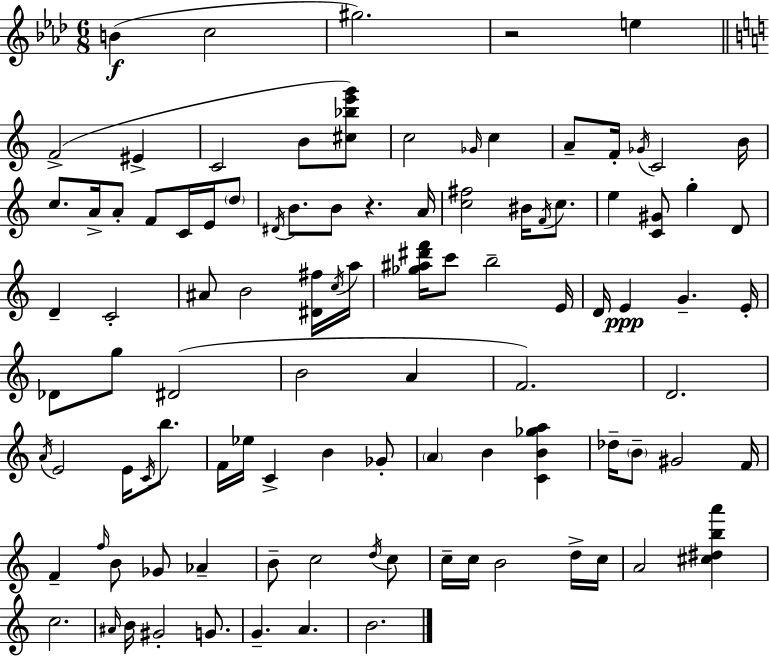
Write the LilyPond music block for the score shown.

{
  \clef treble
  \numericTimeSignature
  \time 6/8
  \key f \minor
  b'4(\f c''2 | gis''2.) | r2 e''4 | \bar "||" \break \key a \minor f'2->( eis'4-> | c'2 b'8 <cis'' bes'' e''' g'''>8) | c''2 \grace { ges'16 } c''4 | a'8-- f'16-. \acciaccatura { ges'16 } c'2 b'16 | \break c''8. a'16-> a'8-. f'8 c'16 e'16 \parenthesize d''8 | \acciaccatura { dis'16 } b'8. b'8 r4. a'16 | <c'' fis''>2 bis'16 \acciaccatura { f'16 } c''8. | e''4 <c' gis'>8 g''4-. d'8 | \break d'4-- c'2-. | ais'8 b'2 <dis' fis''>16 \acciaccatura { c''16 } a''16 | <ges'' ais'' dis''' f'''>16 c'''8 b''2-- e'16 | d'16 e'4\ppp g'4.-- e'16-. | \break des'8 g''8 dis'2( | b'2 a'4 | f'2.) | d'2. | \break \acciaccatura { a'16 } e'2 e'16 \acciaccatura { c'16 } b''8. | f'16 ees''16 c'4-> b'4 ges'8-. | \parenthesize a'4 b'4 <c' b' ges'' a''>4 | des''16-- \parenthesize b'8-- gis'2 f'16 | \break f'4-- \grace { f''16 } b'8 ges'8 aes'4-- | b'8-- c''2 \acciaccatura { d''16 } c''8 | c''16-- c''16 b'2 d''16-> c''16 | a'2 <cis'' dis'' b'' a'''>4 | \break c''2. | \grace { ais'16 } b'16 gis'2-. g'8. | g'4.-- a'4. | b'2. | \break \bar "|."
}